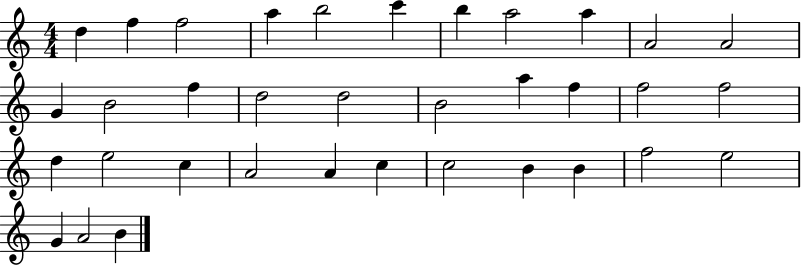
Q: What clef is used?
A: treble